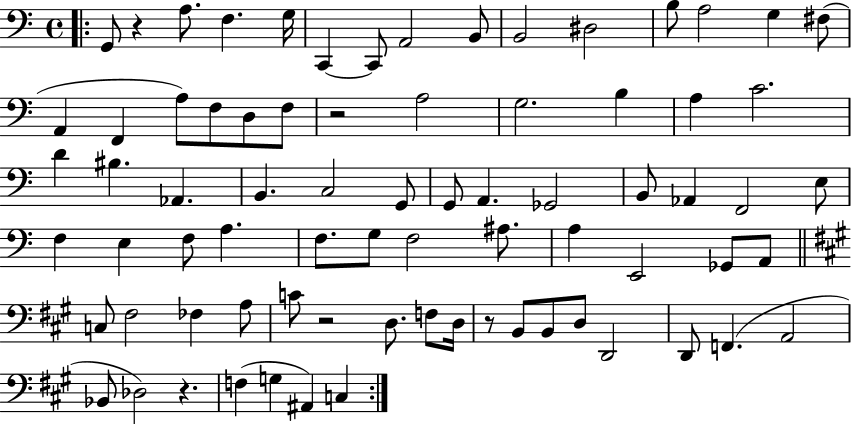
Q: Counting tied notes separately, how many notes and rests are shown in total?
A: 76